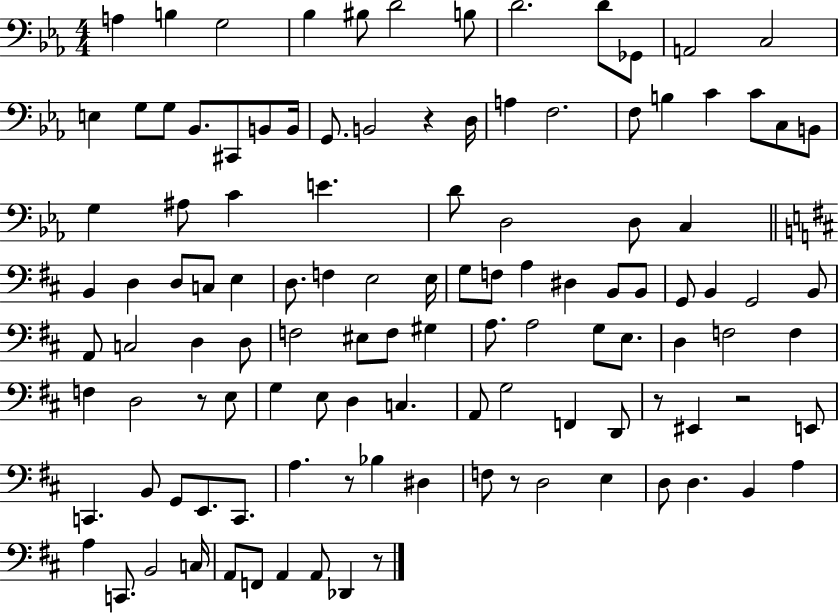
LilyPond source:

{
  \clef bass
  \numericTimeSignature
  \time 4/4
  \key ees \major
  a4 b4 g2 | bes4 bis8 d'2 b8 | d'2. d'8 ges,8 | a,2 c2 | \break e4 g8 g8 bes,8. cis,8 b,8 b,16 | g,8. b,2 r4 d16 | a4 f2. | f8 b4 c'4 c'8 c8 b,8 | \break g4 ais8 c'4 e'4. | d'8 d2 d8 c4 | \bar "||" \break \key d \major b,4 d4 d8 c8 e4 | d8. f4 e2 e16 | g8 f8 a4 dis4 b,8 b,8 | g,8 b,4 g,2 b,8 | \break a,8 c2 d4 d8 | f2 eis8 f8 gis4 | a8. a2 g8 e8. | d4 f2 f4 | \break f4 d2 r8 e8 | g4 e8 d4 c4. | a,8 g2 f,4 d,8 | r8 eis,4 r2 e,8 | \break c,4. b,8 g,8 e,8. c,8. | a4. r8 bes4 dis4 | f8 r8 d2 e4 | d8 d4. b,4 a4 | \break a4 c,8. b,2 c16 | a,8 f,8 a,4 a,8 des,4 r8 | \bar "|."
}